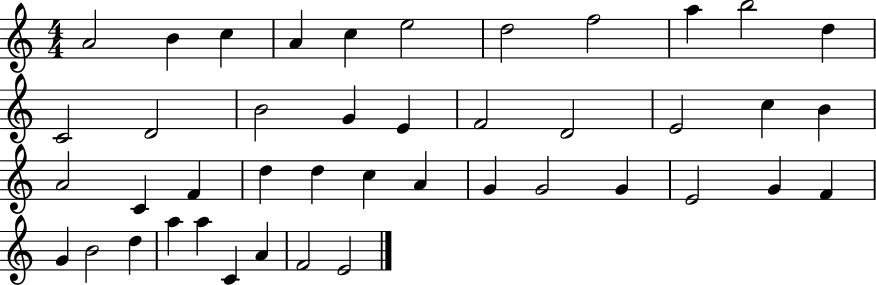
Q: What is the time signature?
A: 4/4